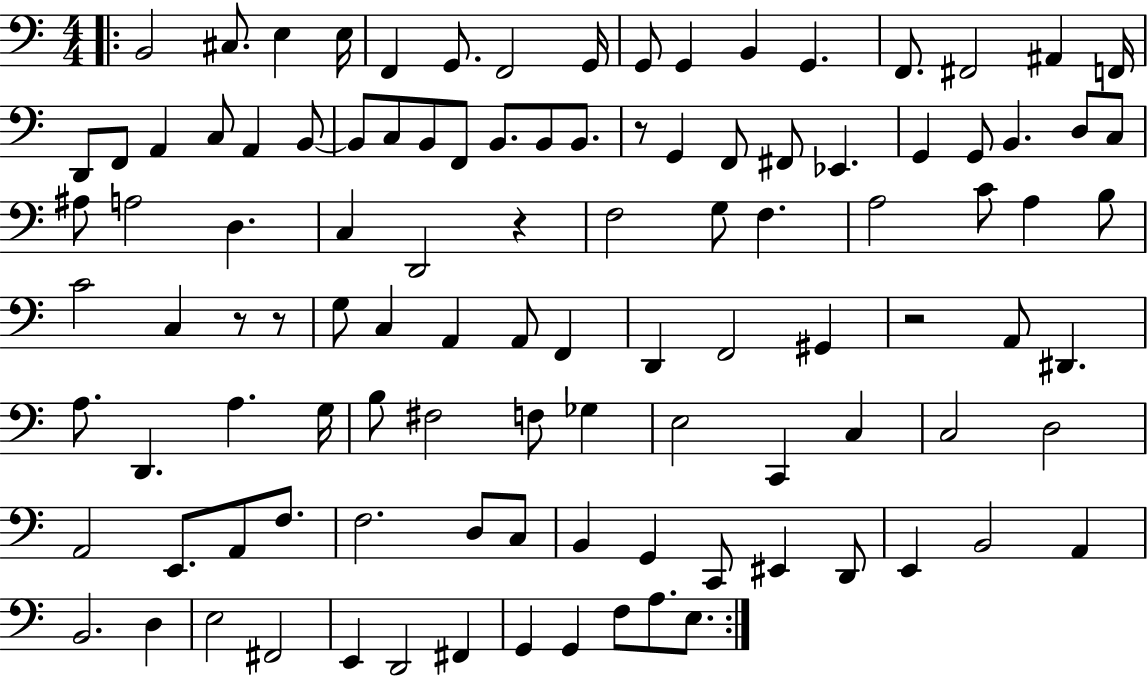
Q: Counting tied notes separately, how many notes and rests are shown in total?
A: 107